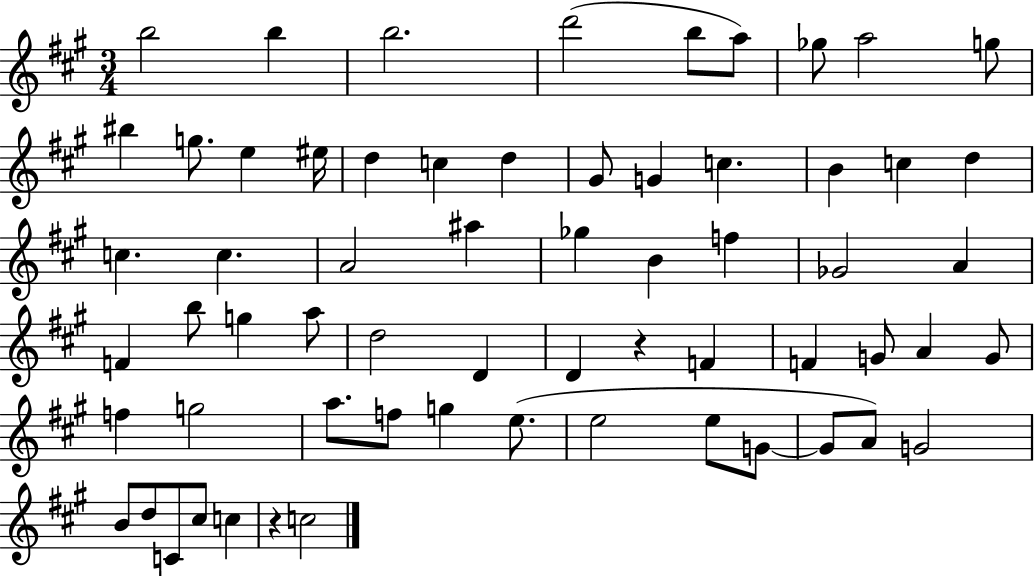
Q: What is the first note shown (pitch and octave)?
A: B5